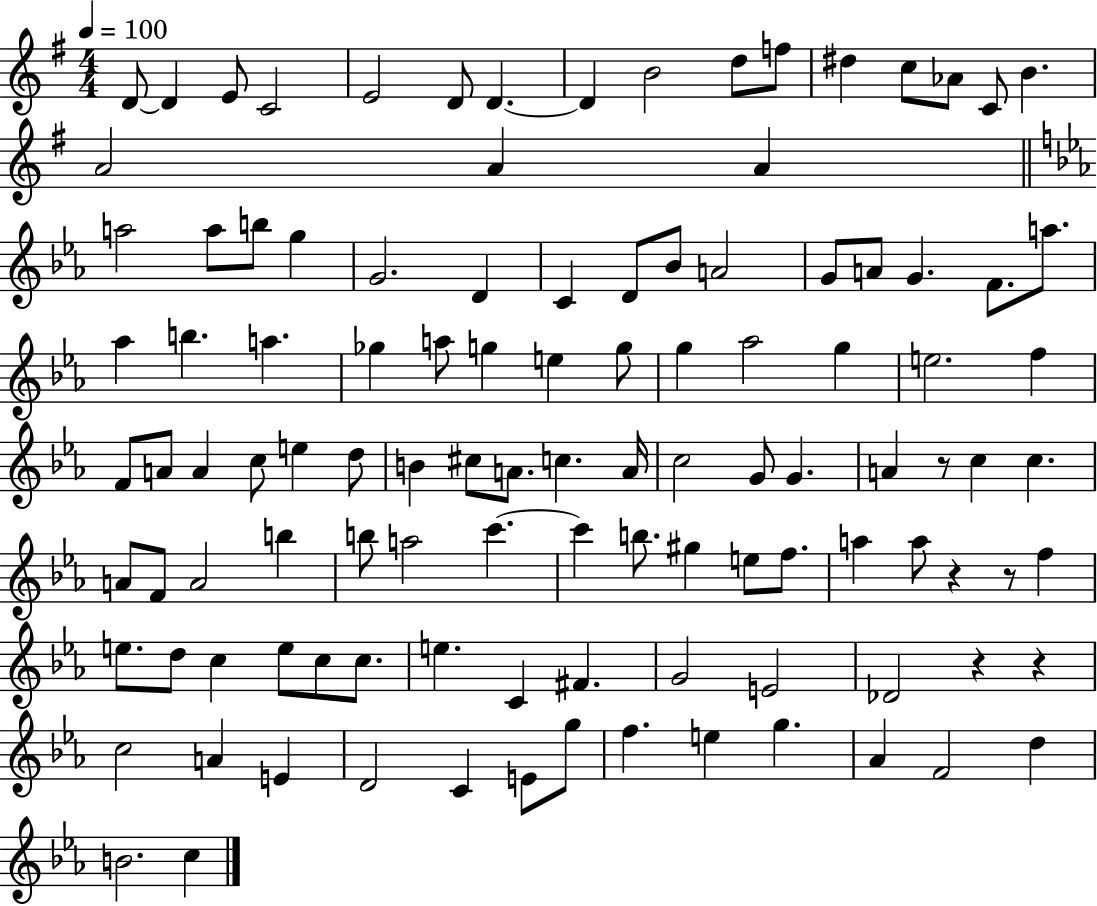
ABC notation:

X:1
T:
M:4/4
L:1/8
Q:1/4=100
K:G
D- D2 E C4 | E4 D D3- | D2 B4 d =f | ^d2 c _A C B3 |
A4 A2 A2 ||
K:Eb
=a4 =a =b g2 | G6 D2 | C2 D B =A4 | G =A G3 F3/2 =a3/2 |
a2 =b3 =a3 | _g2 =a =g2 =e2 =g | g2 a4 g2 | =e6 f2 |
F =A =A2 c =e2 d | =B2 ^c =A3/2 =c3 =A/2 | c4 G G3 | =A2 z c2 c3 |
=A F =A4 =b2 | =b =a4 c'3- | c'2 =b3/2 ^g2 =e f3/2 | =a2 =a z2 z f2 |
=e3/2 d c2 =e c c3/2 | =e3 C2 ^F3 | G4 =E4 | _D4 z2 z2 |
c4 =A2 =E2 | D4 C2 =E g | f3 =e2 g3 | A2 F4 d2 |
=B6 c2 |]